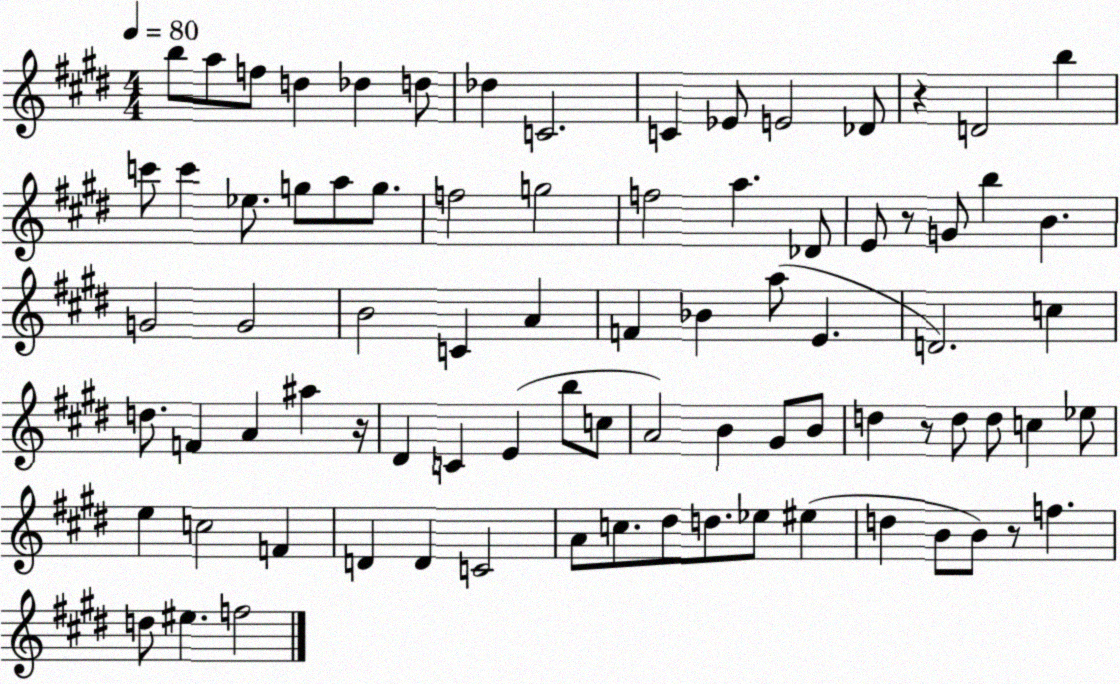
X:1
T:
M:4/4
L:1/8
Q:1/4=80
K:E
b a =f =d2 _d2 =d | _d2 =C6 | =C2 _E =E4 _D | z2 =D4 b2 |
=c' =c'2 _e3/2 =g a =g3/2 | =f4 =g4 | =f4 a3 _D | E z =G b2 B3 |
=G4 =G4 | B4 =C2 A2 | =F2 _B2 (a E3 | =D6) =c2 |
=d3/2 =F2 A2 ^a2 z/2 | D2 =C2 (E2 b =c | A4) B2 G B | =d2 z =d =d =c2 _e |
e2 =c4 =F2 | =D2 =D2 =C4 | A =c3/2 d =d3/2 _e (^e2 | =d2 B B) z =f3 |
=d ^e3 =f4 |]